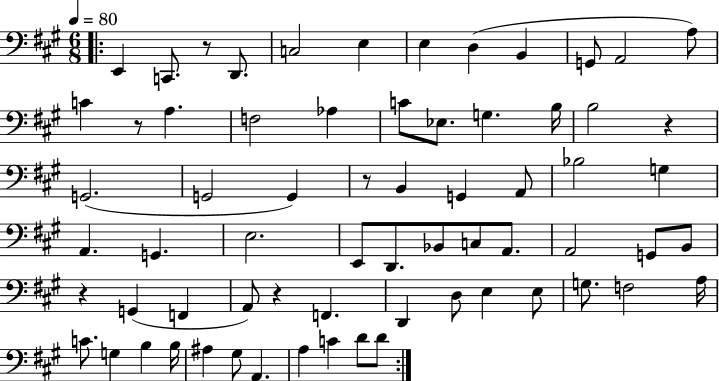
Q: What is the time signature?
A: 6/8